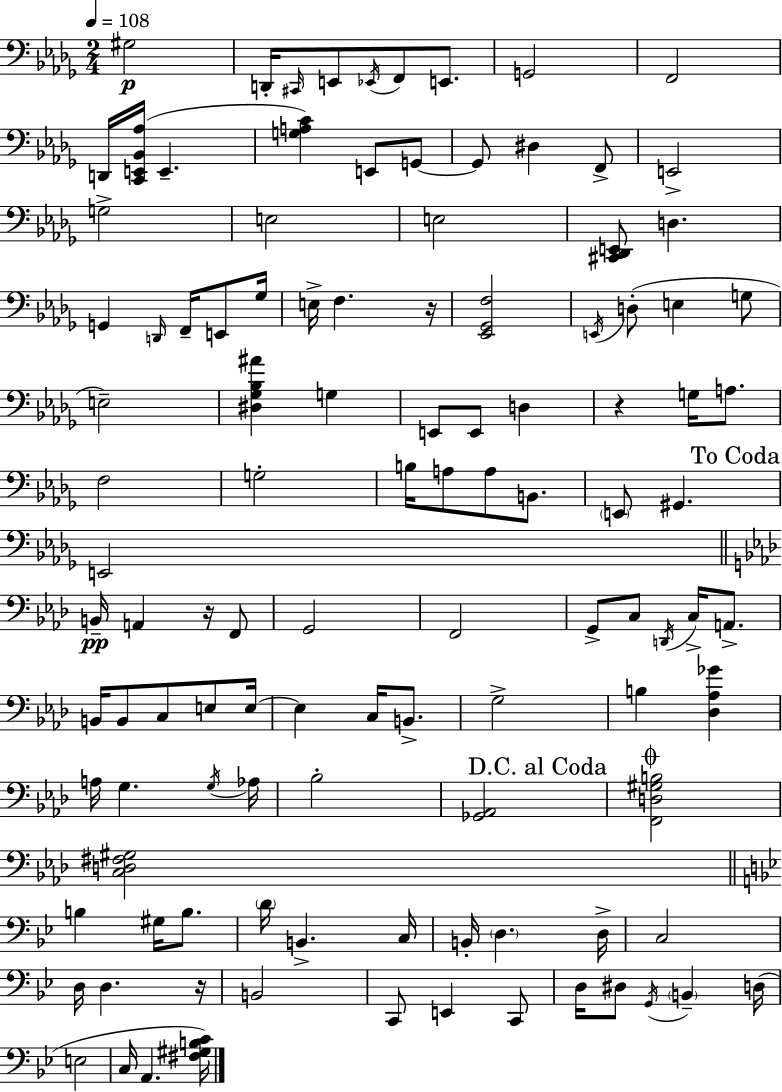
{
  \clef bass
  \numericTimeSignature
  \time 2/4
  \key bes \minor
  \tempo 4 = 108
  gis2\p | d,16-. \grace { cis,16 } e,8 \acciaccatura { ees,16 } f,8 e,8. | g,2 | f,2 | \break d,16 <c, e, bes, aes>16( e,4.-- | <g a c'>4) e,8 g,8~ | g,8 dis4 f,8-> | e,2-> | \break g2-> | e2 | e2 | <cis, des, e,>8 d4. | \break g,4 \grace { d,16 } f,16-- e,8 ges16 | e16-> f4. r16 | <ees, ges, f>2 | \acciaccatura { e,16 } d8-.( e4 g8 | \break e2--) | <dis ges bes ais'>4 g4 | e,8 e,8 d4 | r4 g16 a8. | \break f2 | g2-. | b16 a8 a8 b,8. | \parenthesize e,8 gis,4. | \break \once \override Score.RehearsalMark.break-visibility = #begin-of-line-invisible \once \override Score.RehearsalMark.self-alignment-X = #RIGHT \mark "To Coda" e,2 | \bar "||" \break \key f \minor b,16--\pp a,4 r16 f,8 | g,2 | f,2 | g,8-> c8 \acciaccatura { d,16 } c16-> a,8.-> | \break b,16 b,8 c8 e8 e16~ | e4 c16 b,8.-> | g2-> | b4 <des aes ges'>4 | \break a16 g4. \acciaccatura { g16 } aes16 | bes2-. | <ges, aes,>2 | \once \override Score.RehearsalMark.break-visibility = #begin-of-line-invisible \once \override Score.RehearsalMark.self-alignment-X = #RIGHT \mark "D.C. al Coda" <>^\markup { \musicglyph "scripts.coda" } <f, d gis b>2 | \break <c d fis gis>2 | \bar "||" \break \key g \minor b4 gis16 b8. | \parenthesize d'16 b,4.-> c16 | b,16-. \parenthesize d4. d16-> | c2 | \break d16 d4. r16 | b,2 | c,8 e,4 c,8 | d16 dis8 \acciaccatura { g,16 } \parenthesize b,4-- d16( | \break e2 | c16 a,4. <fis gis b c'>16) | \bar "|."
}